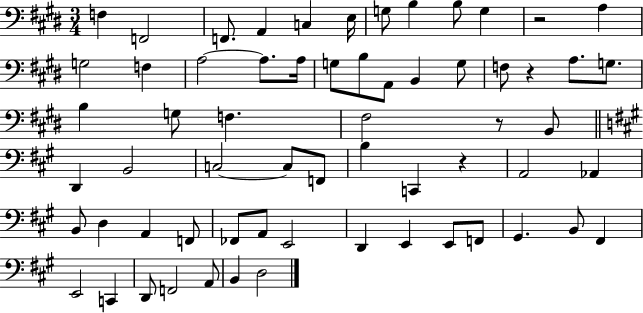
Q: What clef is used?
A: bass